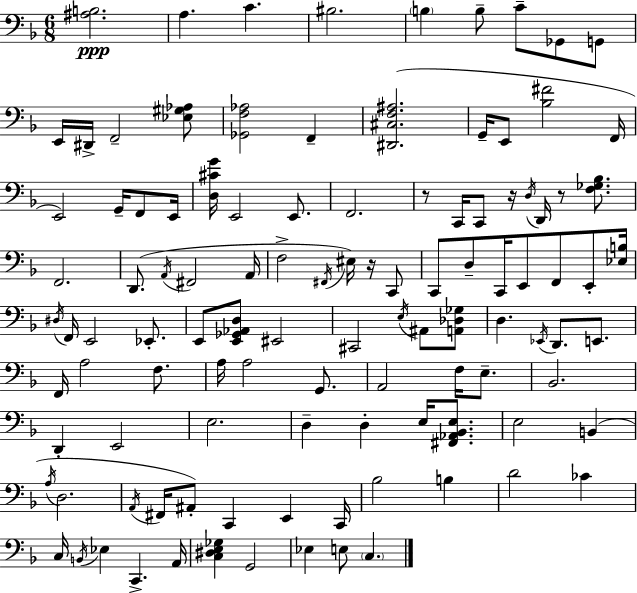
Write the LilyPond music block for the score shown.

{
  \clef bass
  \numericTimeSignature
  \time 6/8
  \key f \major
  <ais b>2.\ppp | a4. c'4. | bis2. | \parenthesize b4 b8-- c'8-- ges,8 g,8 | \break e,16 dis,16-> f,2-- <ees gis aes>8 | <ges, f aes>2 f,4-- | <dis, cis f ais>2.( | g,16-- e,8 <bes fis'>2 f,16 | \break e,2) g,16-- f,8 e,16 | <d cis' g'>16 e,2 e,8. | f,2. | r8 c,16 c,8 r16 \acciaccatura { d16 } d,16 r8 <f ges bes>8. | \break f,2. | d,8.( \acciaccatura { a,16 } fis,2 a,16 | f2-> \acciaccatura { fis,16 }) eis16 r16 c,8 | c,8 d8-- c,16 e,8 f,8 e,8-. <ees b>16 | \break \acciaccatura { dis16 } f,16 e,2 ees,8.-. | e,8 <e, ges, aes, d>8 eis,2 | cis,2 \acciaccatura { e16 } ais,8 <a, des ges>8 | d4. \acciaccatura { ees,16 } d,8. e,8. | \break f,16 a2 f8. | a16 a2 g,8. | a,2 f16 e8.-- | bes,2. | \break d,4-. e,2 | e2. | d4-- d4-. e16 <fis, aes, bes, e>8. | e2 b,4( | \break \acciaccatura { a16 } d2. | \acciaccatura { a,16 } fis,16 ais,8-.) c,4 e,4 c,16 | bes2 b4 | d'2 ces'4 | \break c16 \acciaccatura { b,16 } ees4 c,4.-> a,16 | <c dis e ges>4 g,2 | ees4 e8 \parenthesize c4. | \bar "|."
}